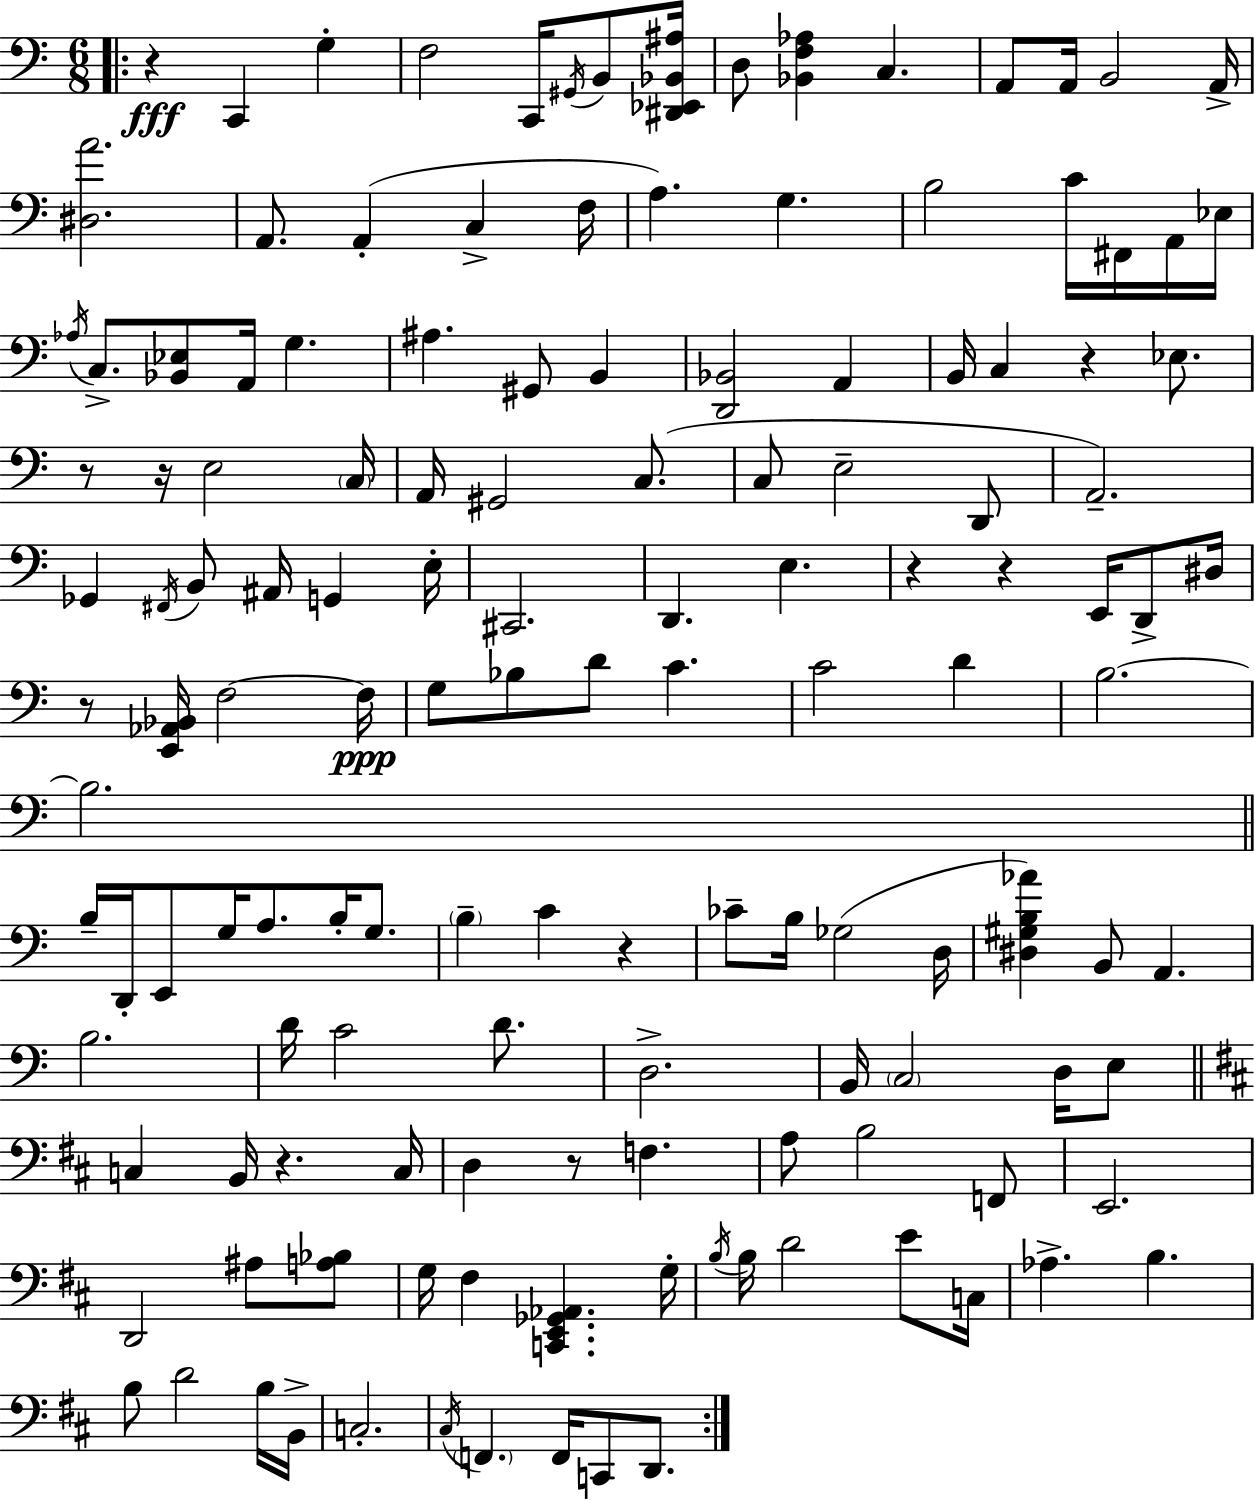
{
  \clef bass
  \numericTimeSignature
  \time 6/8
  \key a \minor
  \repeat volta 2 { \bar ".|:" r4\fff c,4 g4-. | f2 c,16 \acciaccatura { gis,16 } b,8 <dis, ees, bes, ais>16 | d8 <bes, f aes>4 c4. | a,8 a,16 b,2 a,16-> | \break <dis a'>2. | a,8. a,4-.( c4-> f16 | a4.) g4. | b2 c'16 fis,16 a,16 ees16 | \break \acciaccatura { aes16 } c8.-> <bes, ees>8 a,16 g4. | ais4. gis,8 b,4 | <d, bes,>2 a,4 | b,16 c4 r4 ees8. | \break r8 r16 e2 \parenthesize c16 | a,16 gis,2 c8.( | c8 e2-- d,8 | a,2.--) | \break ges,4 \acciaccatura { fis,16 } b,8 ais,16 g,4 e16-. | cis,2. | d,4. e4. | r4 r4 e,16 d,8-> dis16 | \break r8 <e, aes, bes,>16 f2~ f16\ppp | g8 bes8 d'8 c'4. | c'2 d'4 | b2.~ | \break b2. | \bar "||" \break \key c \major b16-- d,16-. e,8 g16 a8. b16-. g8. | \parenthesize b4-- c'4 r4 | ces'8-- b16 ges2( d16 | <dis gis b aes'>4) b,8 a,4. | \break b2. | d'16 c'2 d'8. | d2.-> | b,16 \parenthesize c2 d16 e8 | \break \bar "||" \break \key d \major c4 b,16 r4. c16 | d4 r8 f4. | a8 b2 f,8 | e,2. | \break d,2 ais8 <a bes>8 | g16 fis4 <c, e, ges, aes,>4. g16-. | \acciaccatura { b16 } b16 d'2 e'8 c16 | aes4.-> b4. | \break b8 d'2 b16 b,16-> | c2.-. | \acciaccatura { cis16 } \parenthesize f,4. f,16 c,8 d,8. | }
}